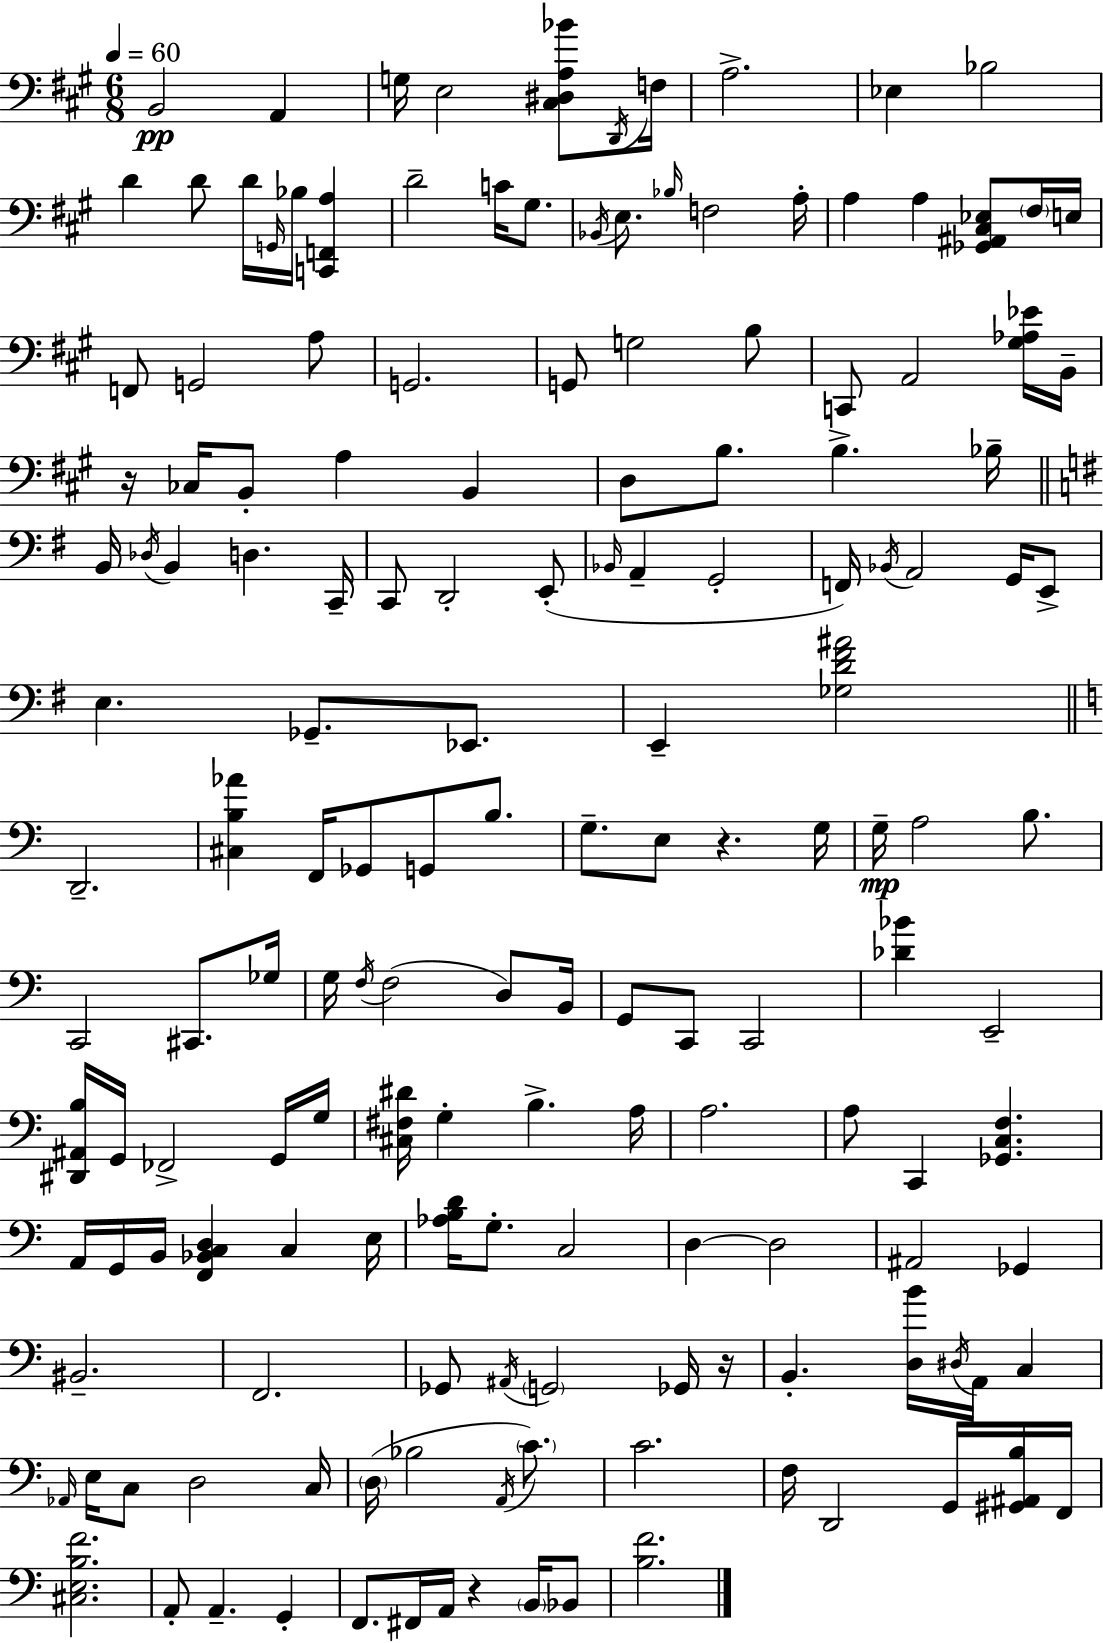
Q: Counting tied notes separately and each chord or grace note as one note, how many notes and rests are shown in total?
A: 160